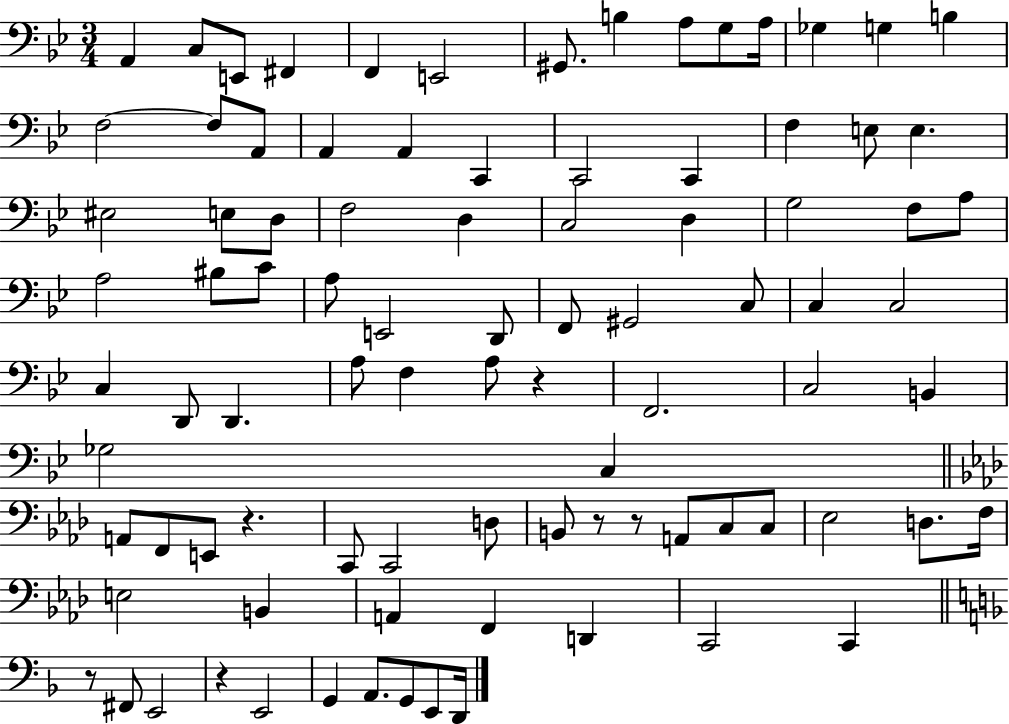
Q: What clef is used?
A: bass